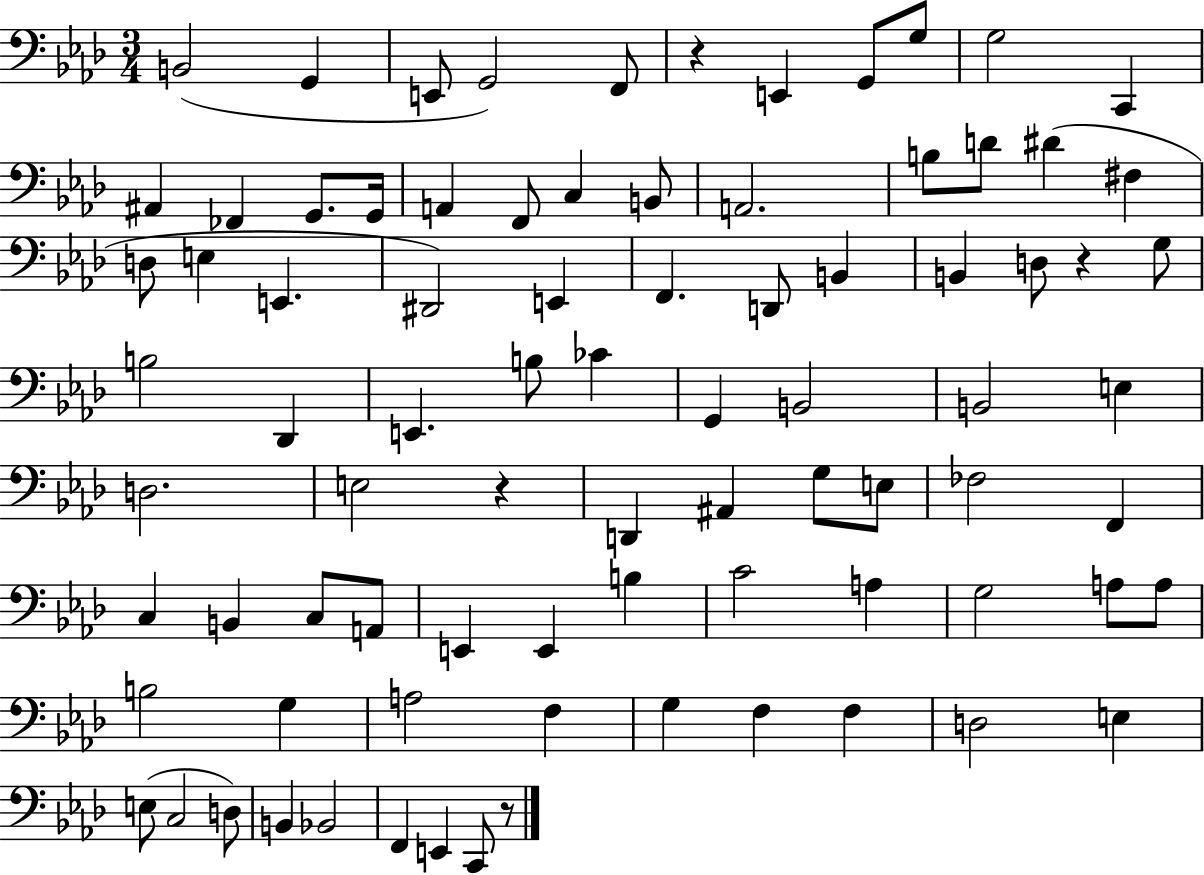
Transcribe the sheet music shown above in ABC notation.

X:1
T:
M:3/4
L:1/8
K:Ab clef=bass
(=B,,4 G,,2 | =E,, G,,4) F,, | z2 =E,,2 G,, G, | G,4 C,,2 |
^A,,2 _F,,2 G,,3/2 G,,/2 | =A,,2 F,, C,2 =B,, | =A,,6 | =B, =D (^D2 ^F,2 |
=D, =E,2 =E,,3 | ^D,,4) =E,,2 | F,,3 =D,, =B,,2 | =B,,2 =D, z2 G, |
=B,4 D,,2 | =E,,3 =B, _C2 | G,,2 =B,,4 | =B,,4 =E,2 |
=D,6 | =E,4 z2 | =D,,2 ^A,,2 G, =E, | _F,4 =F,,2 |
C,2 =B,,2 C, =A,, | =E,,2 =E,,2 =B,2 | C4 =A,2 | G,4 =A, =A, |
=B,4 G,2 | =A,4 F,2 | G,2 F,2 F,2 | =D,4 =E,2 |
(=E, C,4 =D,) | =B,,2 _B,,4 | F,,2 =E,,2 C,, z |]